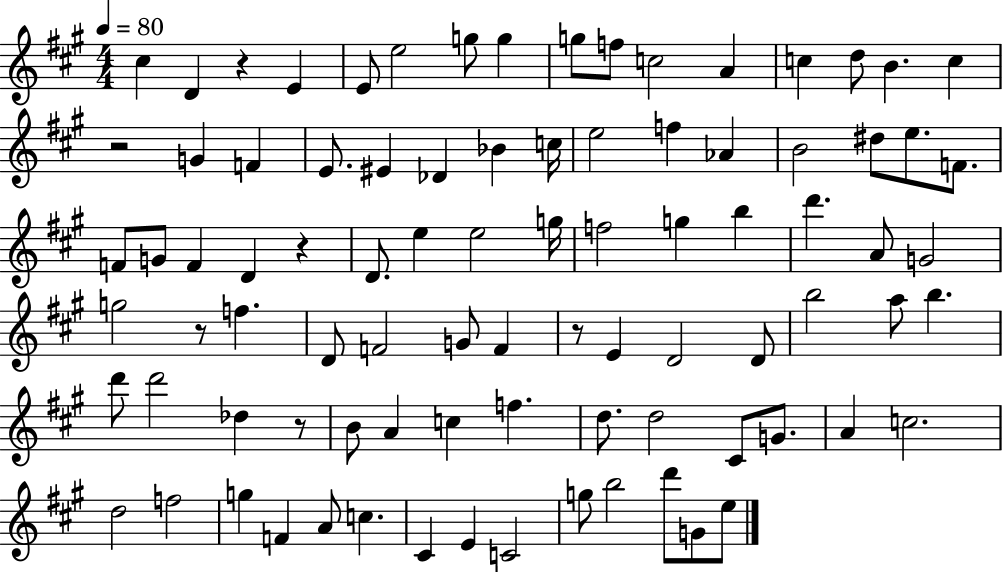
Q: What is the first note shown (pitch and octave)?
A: C#5